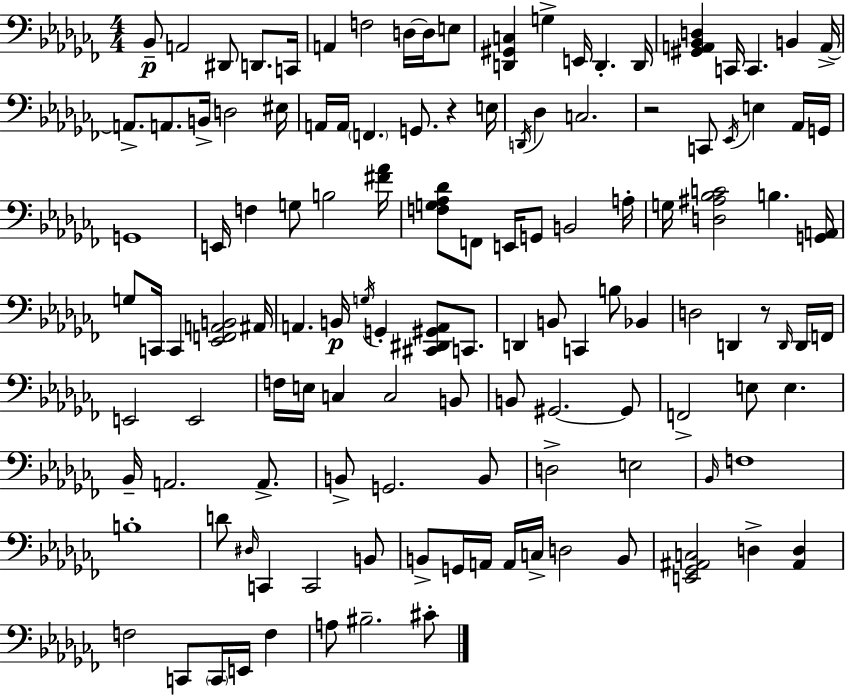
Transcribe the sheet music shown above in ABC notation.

X:1
T:
M:4/4
L:1/8
K:Abm clef=bass
!p!!tenuto!B,, =A,,4 ^D,, =D,,3/2 =C,,/2 | =A,,2 =F,4 =D,/2- =D,/2 =E, | [=D,,^G,,=C,]2 !accent!=G,2 =E,,/2 .=D,,3 =D,,/2 | [^G,,=A,,B,,=D,]2 =C,,/2 =C,,3 =B,,2 !accent!=A,,/2- |
!accent!=A,,3/2 =A,,3/2 !accent!=B,,/2 =D,4 ^E,/2 | =A,,/2 =A,,/2 =F,,3 =G,,3/2 z2 =E,/2 | {/=D,,/2} _D,2 =C,6 | z4 =C,, {/E,,/2} =E,2 A,,/2 =G,,/2 |
=G,,8 | =E,,/2 =F,2 =G, =B,4 [^FA]/2 | [=F,=G,A,D] =F,, =E,,/2 =G,, =B,,4 .=A,/2 | =G,/2 [=D,^A,B,=C]4 =B,3 [=G,,=A,,]/2 |
=G, =C,,/2 =C,,2 [E,,=F,,=A,,=B,,]4 ^A,,/2 | =A,,3 !p!=B,,/2 {/=G,/2} .=G,,2 [^C,,^D,,^G,,=A,,] =C,,3/2 | =D,,2 =B,, =C,,2 =B, _B,,2 | =D,4 =D,,2 z {=D,,/2} =D,,/2 =F,,/2 |
=E,,4 =E,,4 | =F,/2 =E,/2 =C,2 =C,4 =B,, | =B,, ^G,,6- ^G,, | !accent!=F,,4 =E, =E,3 |
!tenuto!B,,/2 =A,,6 !accent!=A,,3/2 | !accent!=B,, =G,,6 =B,, | !accent!=D,4 =E,4 | {B,,/2} =F,8 |
.=B,8 | =D {^D,/2} =C,,2 =C,,4 =B,, | !accent!=B,, =G,,/2 =A,,/2 =A,,/2 !accent!=C,/2 =D,4 =B,, | [=E,,G,,^A,,=C,]4 !accent!=D,2 [^A,,=D,]2 |
=F,4 =C,, =C,,/2 =E,,/2 =F,2 | =A, !tenuto!^B,6 .^C |]